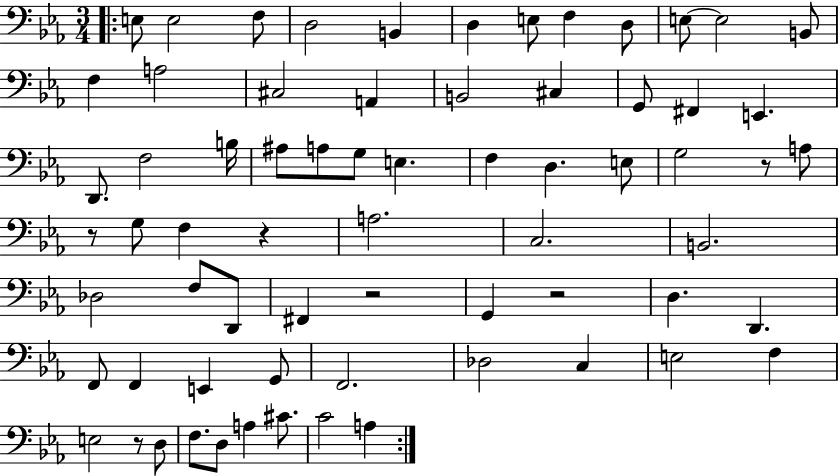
{
  \clef bass
  \numericTimeSignature
  \time 3/4
  \key ees \major
  \repeat volta 2 { \bar ".|:" e8 e2 f8 | d2 b,4 | d4 e8 f4 d8 | e8~ e2 b,8 | \break f4 a2 | cis2 a,4 | b,2 cis4 | g,8 fis,4 e,4. | \break d,8. f2 b16 | ais8 a8 g8 e4. | f4 d4. e8 | g2 r8 a8 | \break r8 g8 f4 r4 | a2. | c2. | b,2. | \break des2 f8 d,8 | fis,4 r2 | g,4 r2 | d4. d,4. | \break f,8 f,4 e,4 g,8 | f,2. | des2 c4 | e2 f4 | \break e2 r8 d8 | f8. d8 a4 cis'8. | c'2 a4 | }
}